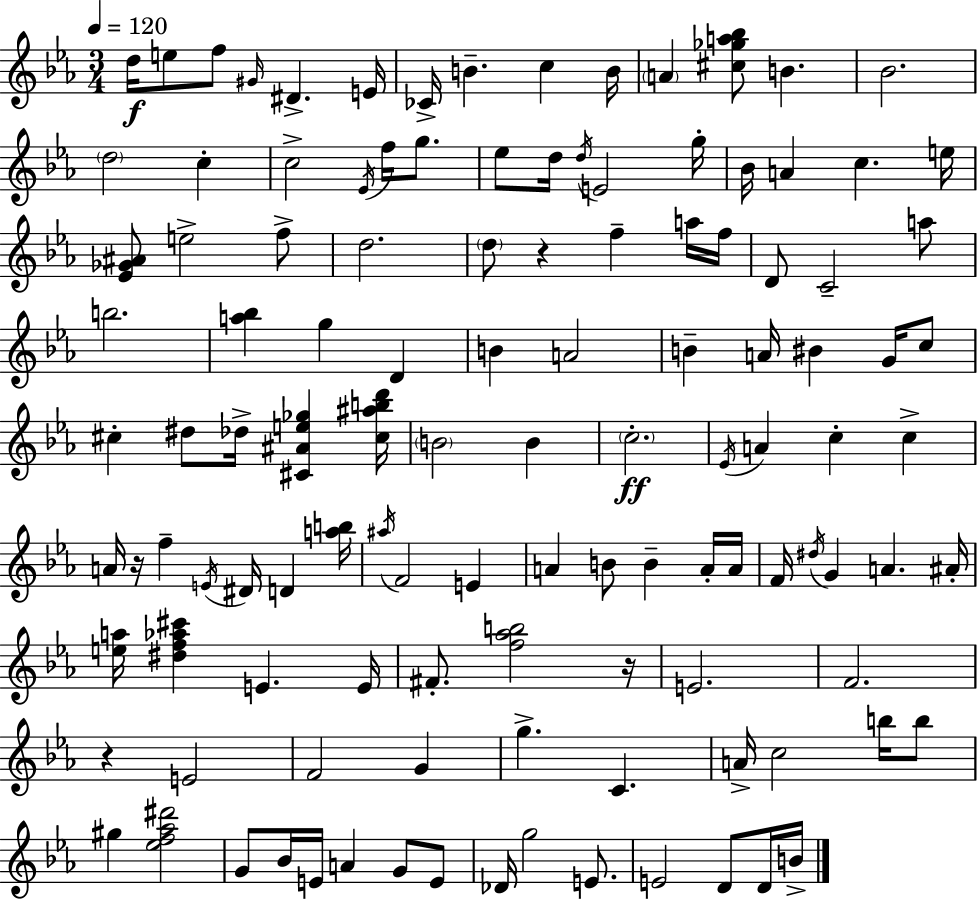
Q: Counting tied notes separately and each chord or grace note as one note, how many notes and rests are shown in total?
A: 118